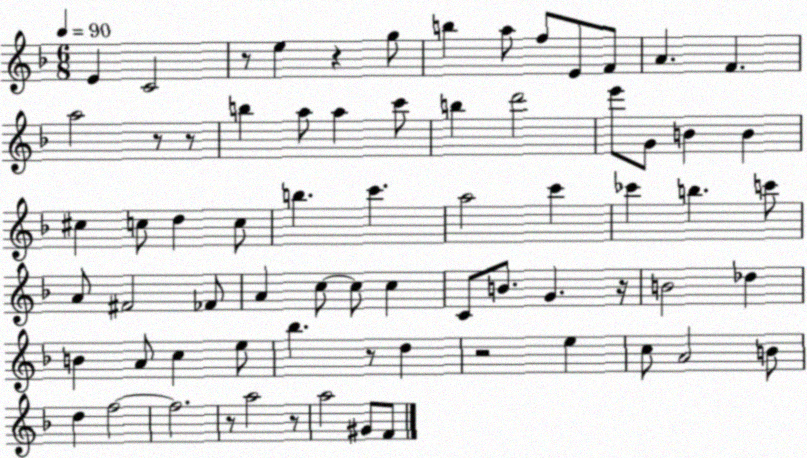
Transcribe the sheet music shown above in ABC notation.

X:1
T:
M:6/8
L:1/8
Q:1/4=90
K:F
E2 C4 | z e2 z2 g | =b2 a f E F | A3 F3 |
a4 z z | =b2 a a2 c' | =b2 d'4 | e' G =B2 =B2 |
^c2 =c d2 =c | =b3 c'3 | a4 c'2 | _c'2 =b3 =c' |
A ^F4 _F | A2 c- c c2 | C =B3/2 G3 z/2 | =B4 _d2 |
=B2 A c2 e | b3 z d2 | z4 e2 | c A4 =B |
d2 f4- | f6 | z a4 z | a4 ^G F |]